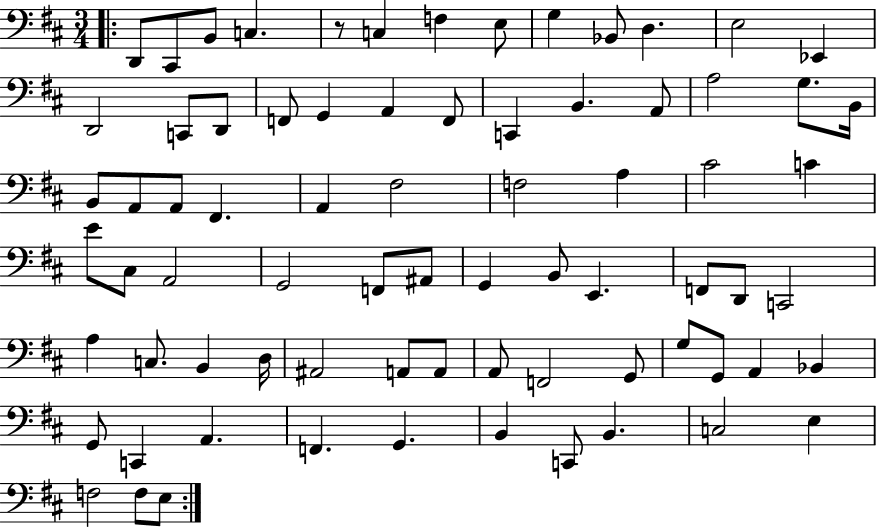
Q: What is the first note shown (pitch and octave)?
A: D2